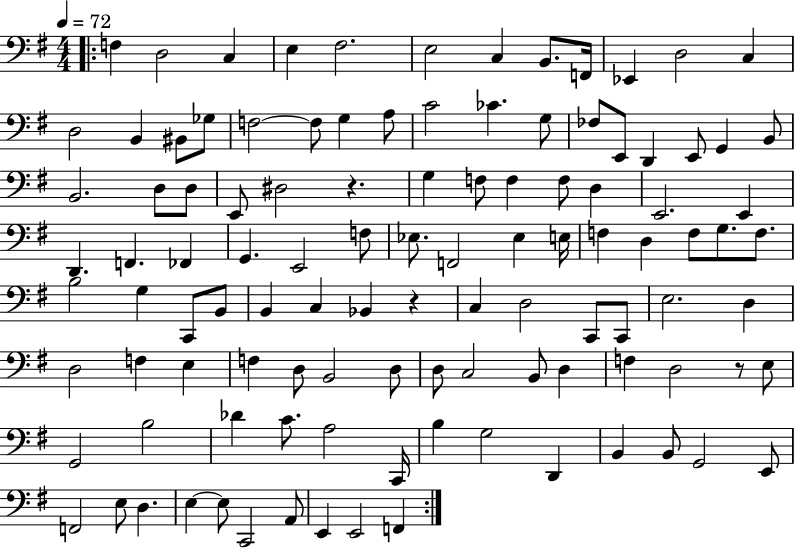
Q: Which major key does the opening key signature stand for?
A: G major